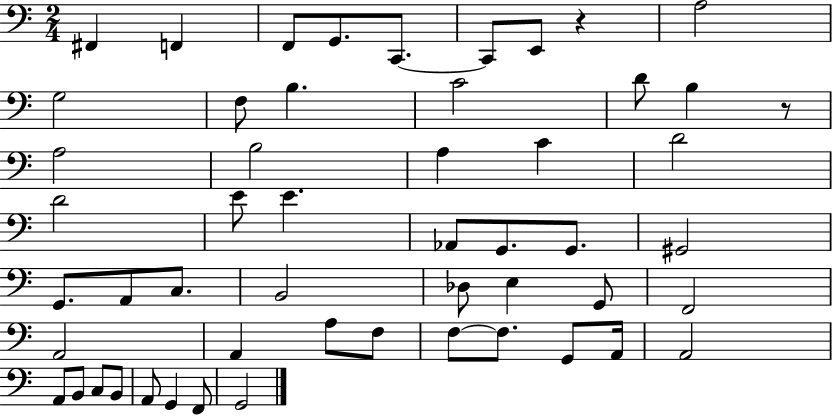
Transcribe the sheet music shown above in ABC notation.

X:1
T:
M:2/4
L:1/8
K:C clef=bass
^F,,2 =F,,2 | F,, G,,3/2 C,,3/2- | C,, E,, z2 | A,4 |
G,4 | F, B,3 | C4 | D B,2 z |
A,4 | B,4 | A,2 C2 | D4 |
D4 | E E3 | _A,, G,,3/2 G,,3/2 | ^G,,4 |
G,,3/2 A,, C,3/2 | B,,4 | _D, E,2 G,, | F,,4 |
A,,4 | A,,2 A, F, | F,- F,3/2 G,, A,,/2 | A,,4 |
A,, B,, C, B,, | A,, G,,2 F,, | G,,4 |]